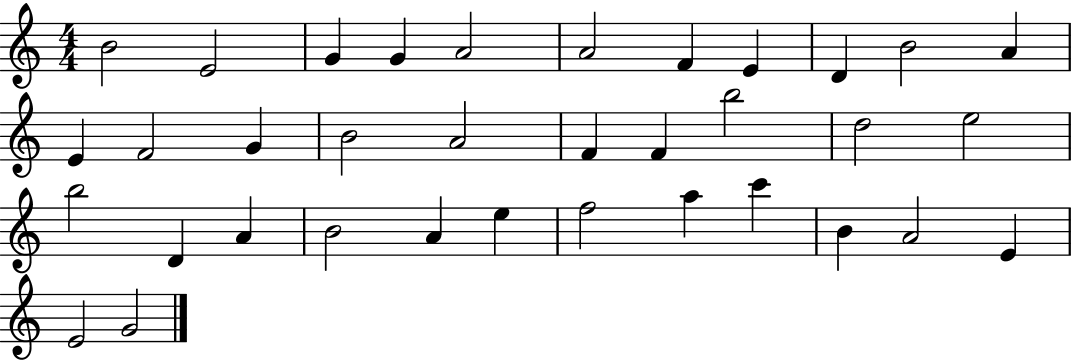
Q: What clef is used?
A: treble